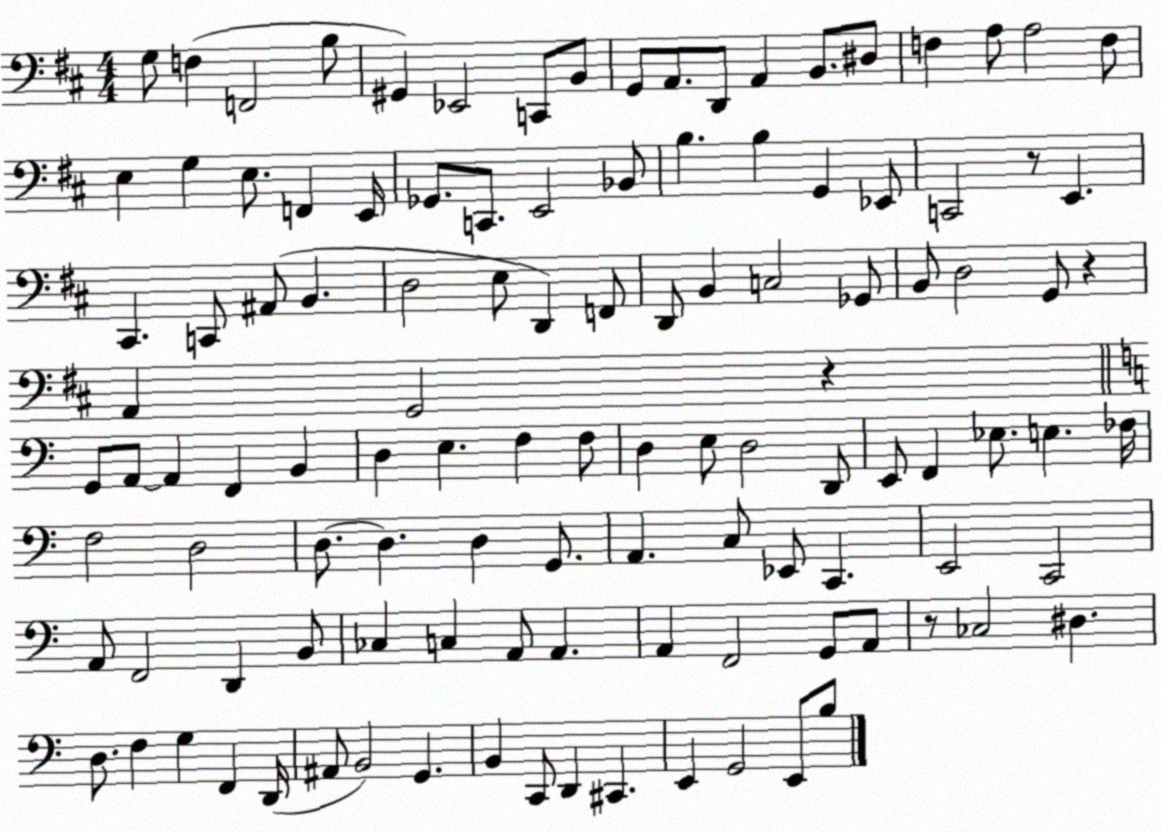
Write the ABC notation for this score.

X:1
T:
M:4/4
L:1/8
K:D clef=bass
G, (=F,2 =F,,4 B, | ^G,,2) _E,,4 =C,, B,, | G,, A,,3/2 D,, A,,2 B,,3/2 ^D, | =F,2 A, A,4 =F, |
E,2 G,2 E,3/2 =F,,2 E,,/2 | _G,,3/2 =C,,3/2 E,,4 _B,, | B,3 B,2 G,,2 _E,, | =C,,4 z E,,3 |
C,,3 =C,, (^A,, B,,3 | D,4 E, D,,2) =F,, | D,, B,,2 =C,4 _G,, | B,, D,4 G,, z2 |
A,,2 G,,4 z2 ||
K:C clef=bass
G,, A,,- A,,2 F,,2 B,,2 | D,2 E,3 F,2 F, | D,2 E, D,4 D,, | E,, F,,2 _E,3/2 =E,3 _F,/2 |
F,4 D,4 | D,3/2- D,3 D,2 G,,3/2 | A,,3 C, _E,, C,,3 | E,,4 C,,4 |
A,, F,,4 D,,2 B,, | _C,2 =C,2 A,, A,,3 | A,,2 F,,4 G,, A,, | z _C,4 ^D,3 |
D,3/2 F,2 G,2 F,,2 (D,,/2 | ^A,, B,,4) G,,3 | B,,2 C,, D,,2 ^C,,3 | E,,2 G,,4 E,, B, |]